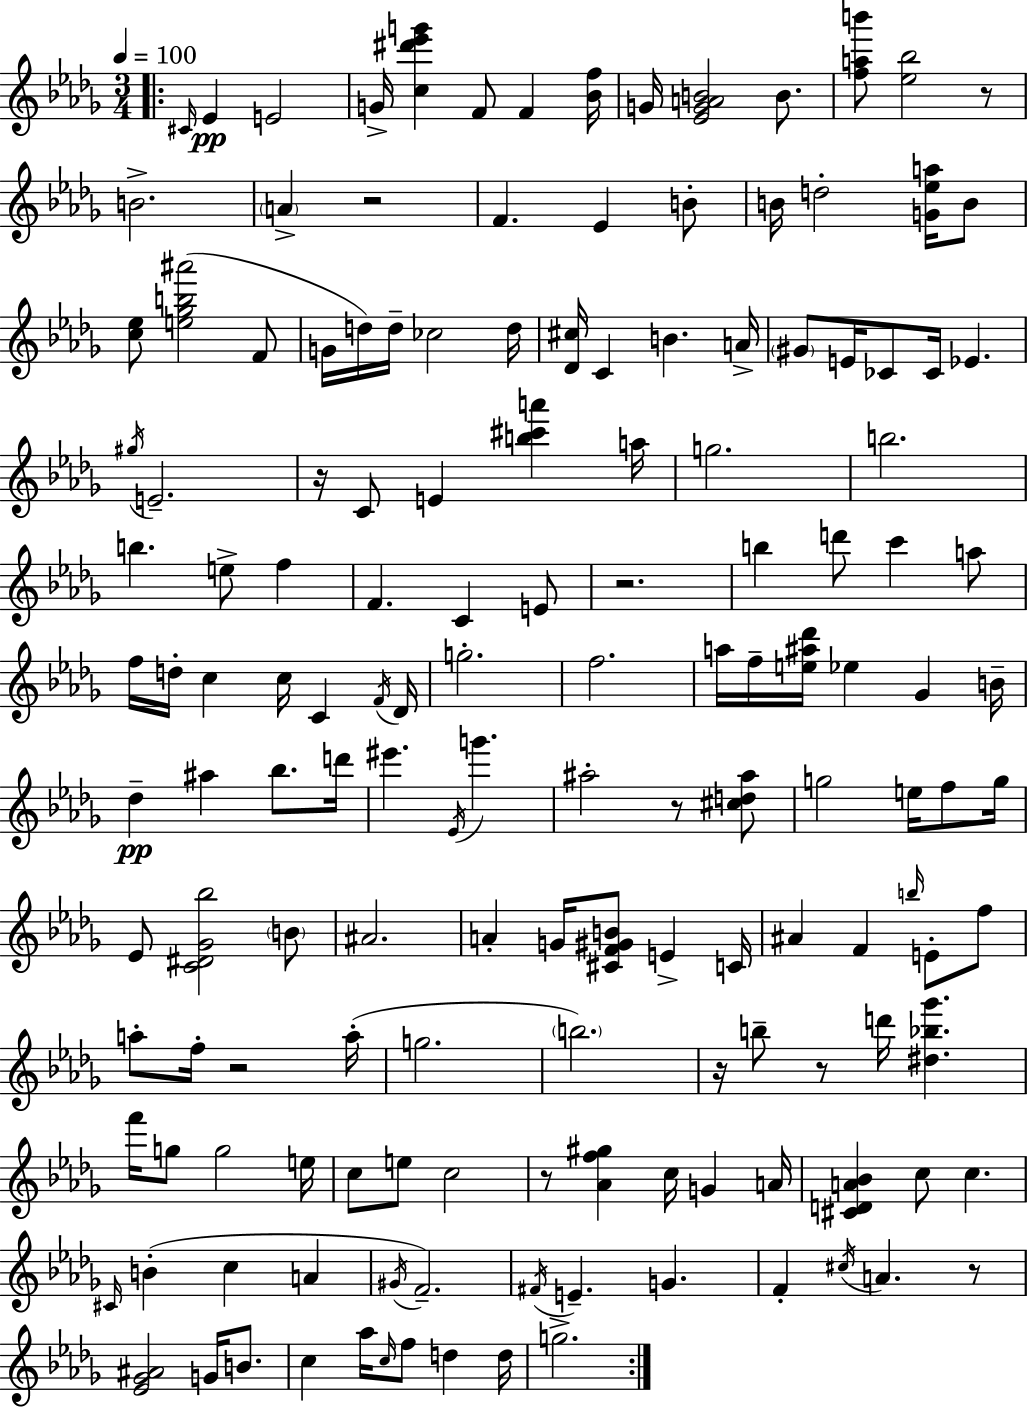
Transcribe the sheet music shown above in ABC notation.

X:1
T:
M:3/4
L:1/8
Q:1/4=100
K:Bbm
|: {^C/2} !pp!E2 =E4 | !accent!=G/2 [c^d'e'=g']2 F F2 [Bf]/2 | =G/2 [E=G=A=B]4 =B3/2 | [f=a=b'] [e_b]4 z |
!accent!=B6 | !accent!=A2 z4 | F3 E2 .=B | =B/2 .=d4 [=Ge=a]/2 =B |
[ce] ([=eg=b^a']4 F | =G/2 =d/2) !tenuto!=d/2 _c4 =d/2 | [D^c]/2 =C2 =B3 !accent!=A/2 | ^G =E/2 _C _C/2 _E3 |
{/^g/2} !tenuto!=E6 | z/2 C =E2 [=b^c'=a']2 =a/2 | =g6 | =b6 |
=b3 !accent!=e f2 | F3 C2 =E | z6 | =b2 =d' c'2 =a |
f/2 .=d/2 c2 c/2 C2 {/F/2} _D/2 | .=g6 | f6 | =a/2 !tenuto!f/2 [=e^ad']/2 _e2 G2 !tenuto!=B/2 |
!pp!!tenuto!d2 ^a2 b3/2 =d'/2 | ^e'3 {/_E/2} =g'3 | .^a4 z [^c=d^a] | =g4 =e/2 f =g/2 |
E [C^DGb]4 =B | ^A6 | .=A2 =G/2 [^CF^G=B] !accent!=E2 =C/2 | ^A2 F2 {=b/2} .=E f |
.=a .f/2 z4 (.=a/2 | =g6 | =b6) | z/2 !tenuto!=b z =d'/2 [^d_bg']3 |
f'/2 =g =g4 =e/2 | c =e c4 | z [Af^g]2 c/2 =G2 =A/2 | [^C=D=AB]2 =c =c3 |
{^C/2} (.=B2 =c2 =A2 | {/^G/2} !tenuto!F6) | {/^F/2} !tenuto!=E3 =G3 | .F2 {/^c/2} =A3 z |
[EG^A]4 =G/2 =B3/2 | c2 a/2 {c/2} f =d2 =d/2 | !accent!=g6 :|